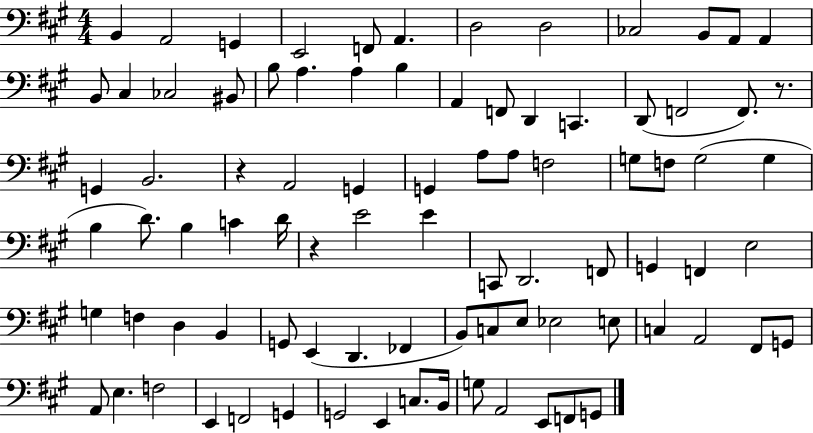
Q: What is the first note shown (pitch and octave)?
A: B2